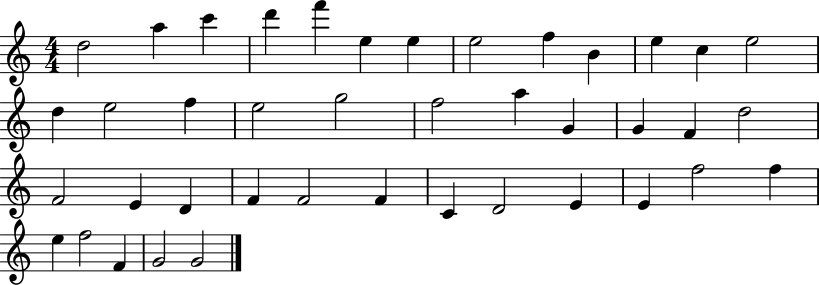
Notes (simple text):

D5/h A5/q C6/q D6/q F6/q E5/q E5/q E5/h F5/q B4/q E5/q C5/q E5/h D5/q E5/h F5/q E5/h G5/h F5/h A5/q G4/q G4/q F4/q D5/h F4/h E4/q D4/q F4/q F4/h F4/q C4/q D4/h E4/q E4/q F5/h F5/q E5/q F5/h F4/q G4/h G4/h